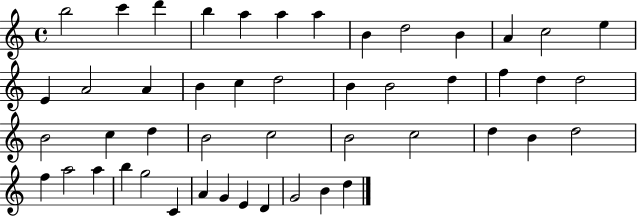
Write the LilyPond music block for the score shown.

{
  \clef treble
  \time 4/4
  \defaultTimeSignature
  \key c \major
  b''2 c'''4 d'''4 | b''4 a''4 a''4 a''4 | b'4 d''2 b'4 | a'4 c''2 e''4 | \break e'4 a'2 a'4 | b'4 c''4 d''2 | b'4 b'2 d''4 | f''4 d''4 d''2 | \break b'2 c''4 d''4 | b'2 c''2 | b'2 c''2 | d''4 b'4 d''2 | \break f''4 a''2 a''4 | b''4 g''2 c'4 | a'4 g'4 e'4 d'4 | g'2 b'4 d''4 | \break \bar "|."
}